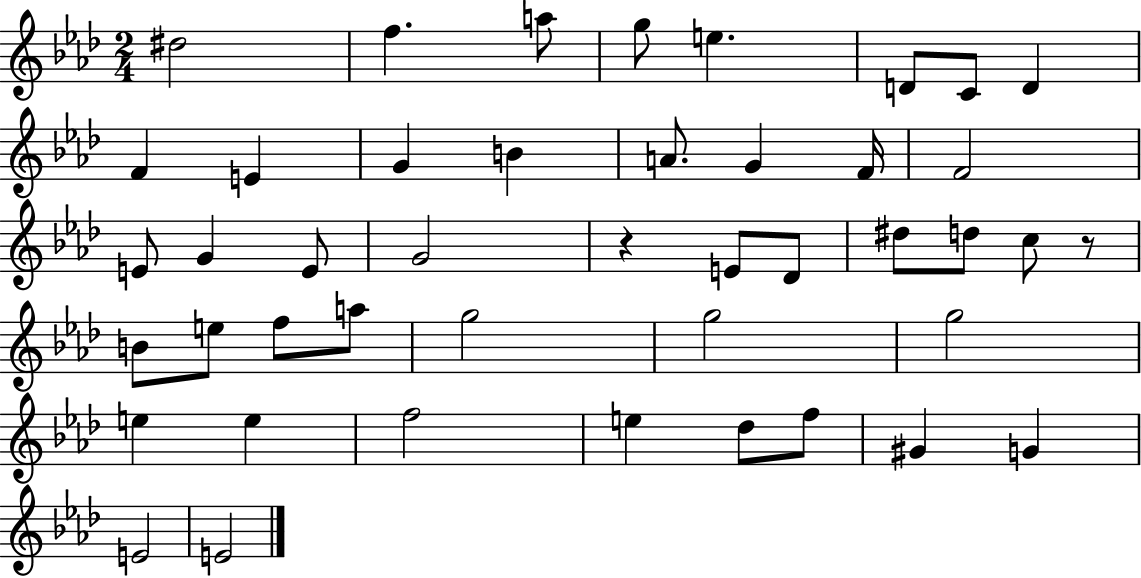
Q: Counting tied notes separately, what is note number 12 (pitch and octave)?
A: B4